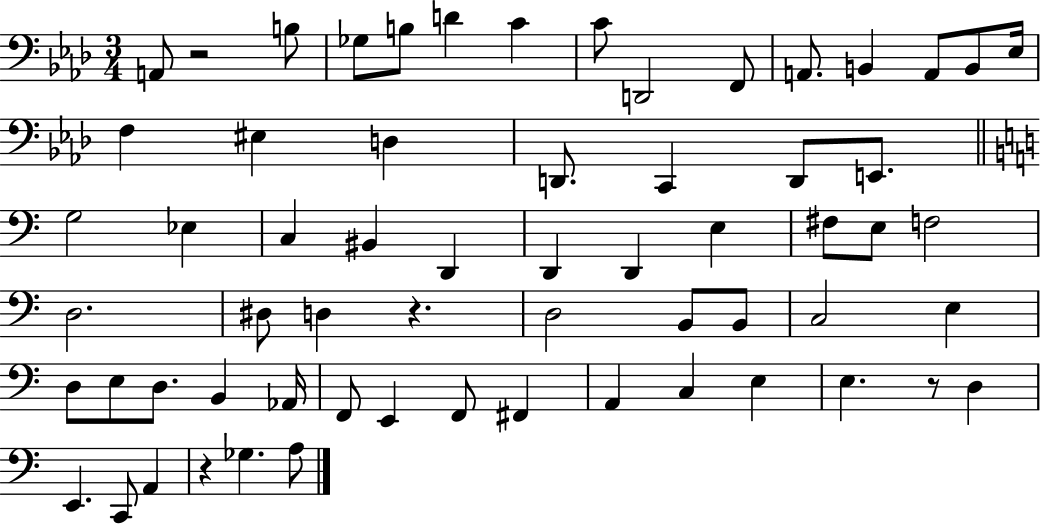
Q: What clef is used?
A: bass